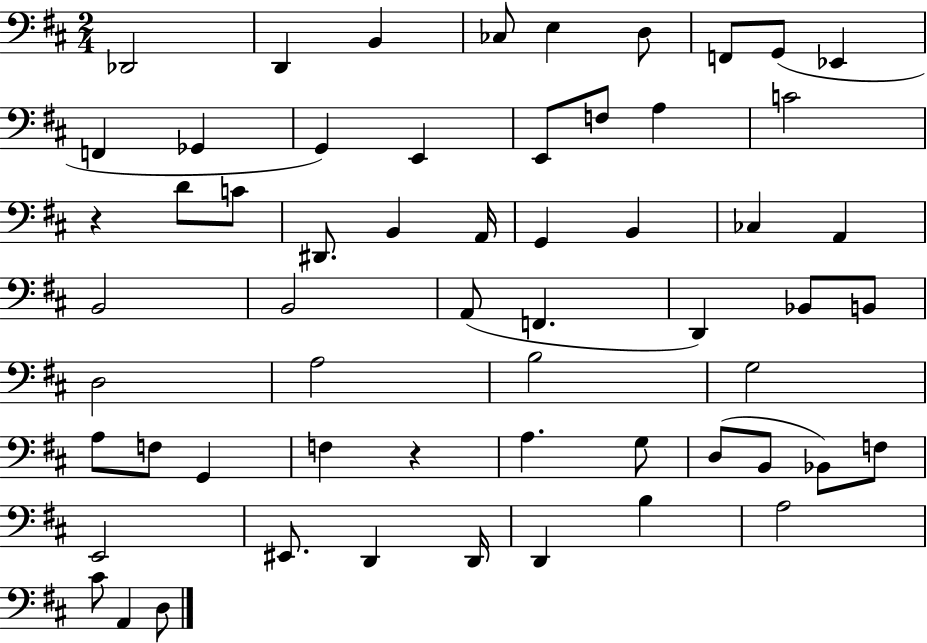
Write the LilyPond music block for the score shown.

{
  \clef bass
  \numericTimeSignature
  \time 2/4
  \key d \major
  des,2 | d,4 b,4 | ces8 e4 d8 | f,8 g,8( ees,4 | \break f,4 ges,4 | g,4) e,4 | e,8 f8 a4 | c'2 | \break r4 d'8 c'8 | dis,8. b,4 a,16 | g,4 b,4 | ces4 a,4 | \break b,2 | b,2 | a,8( f,4. | d,4) bes,8 b,8 | \break d2 | a2 | b2 | g2 | \break a8 f8 g,4 | f4 r4 | a4. g8 | d8( b,8 bes,8) f8 | \break e,2 | eis,8. d,4 d,16 | d,4 b4 | a2 | \break cis'8 a,4 d8 | \bar "|."
}